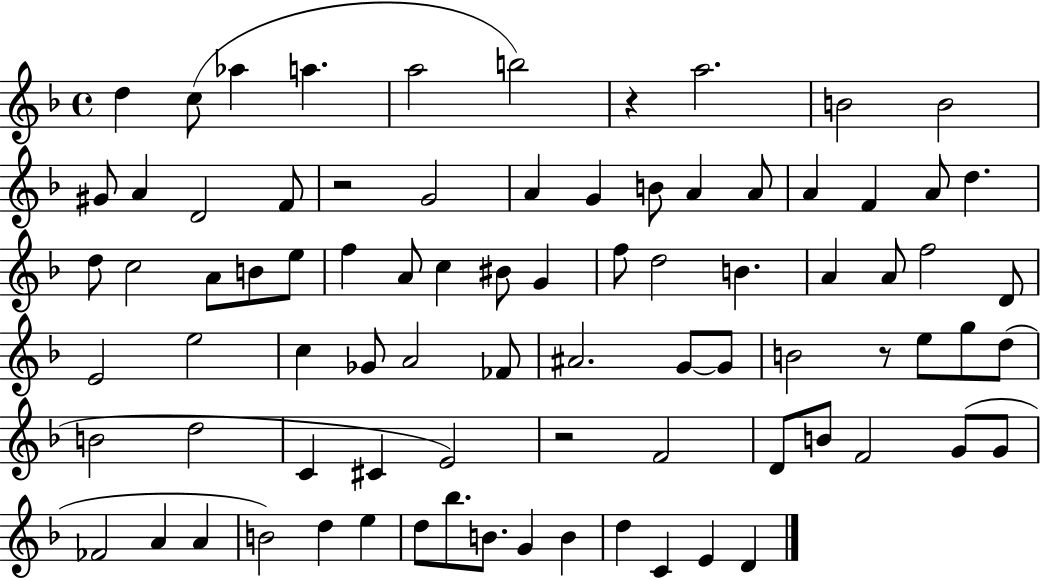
X:1
T:
M:C
L:1/8
K:F
d2 (c _a2 =a3 | a4 =b4) | z2 a6 | =B4 =B4 |
^G A2 D4 F | z4 G4 | A2 G2 =B A2 A | A2 F2 A d3 |
d c4 A =B e | f2 A c2 ^B G2 | f d4 =B3 | A2 A f4 D |
E4 e4 | c2 _G A4 _F | ^A6 G- G | =B4 z e g (d |
=B4 d4 | C2 ^C2 E4) | z4 F4 | D =B F4 (G G |
_F4 A2 A2 | =B4) d2 e2 | d b3/2 =B3/2 G2 =B2 | d2 C2 E2 D2 |]